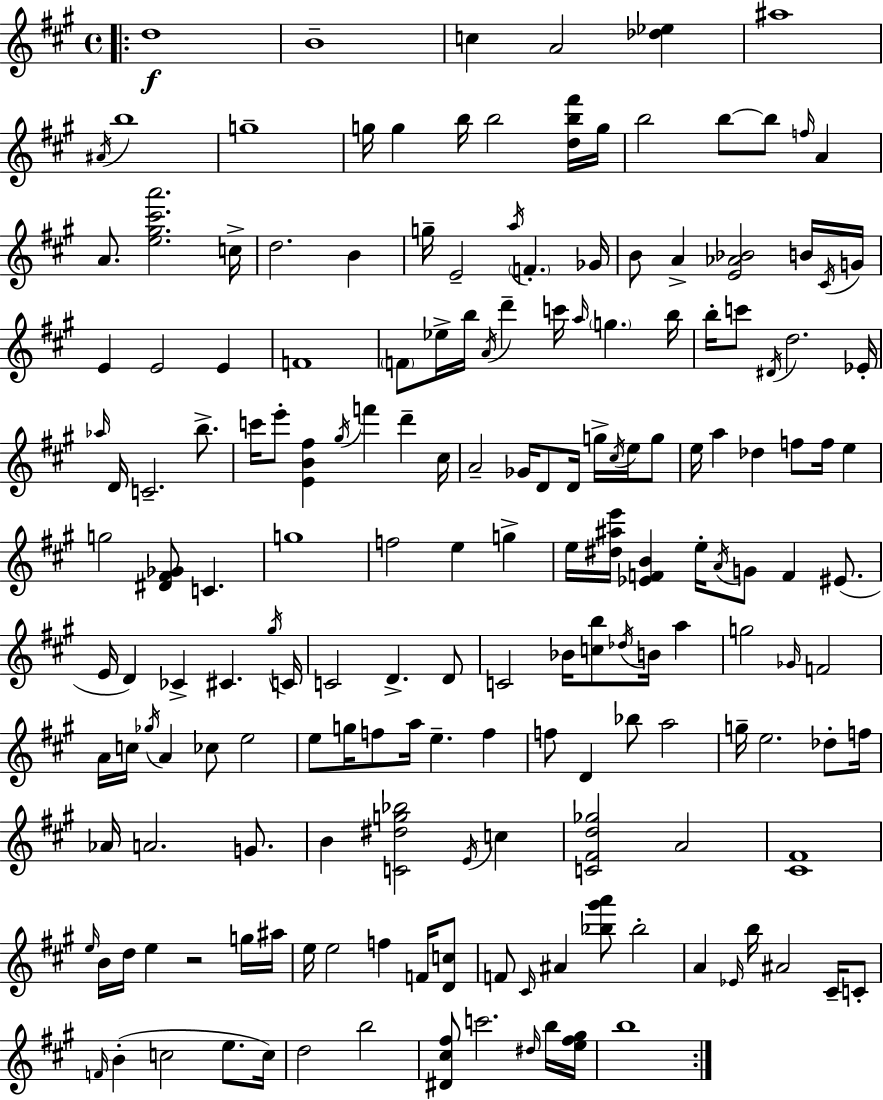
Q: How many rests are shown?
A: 1